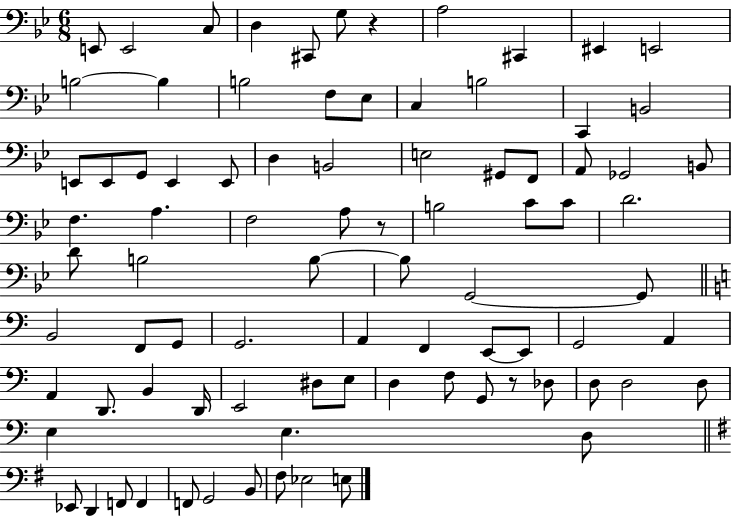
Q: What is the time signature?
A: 6/8